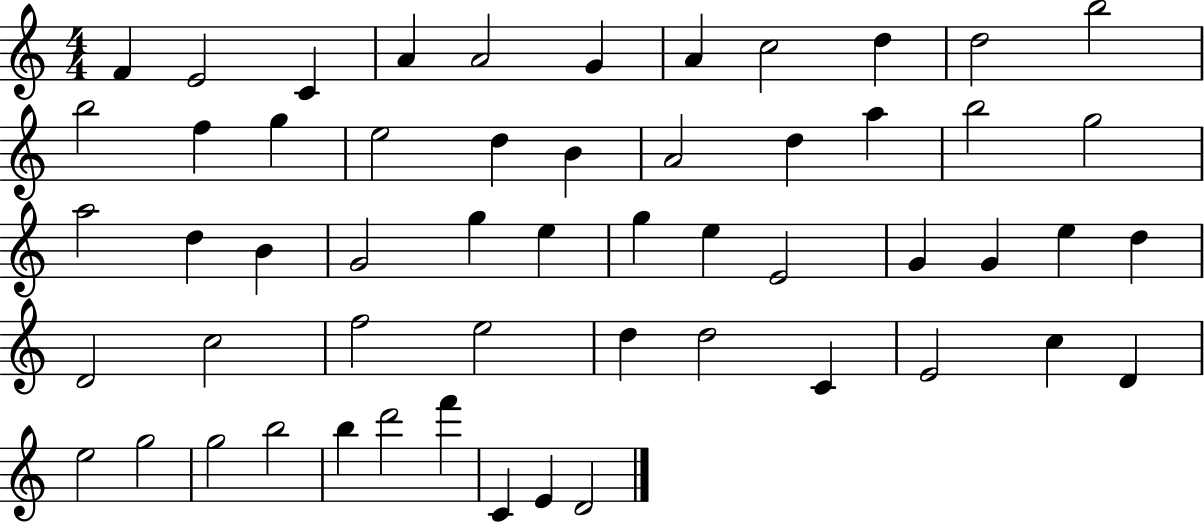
{
  \clef treble
  \numericTimeSignature
  \time 4/4
  \key c \major
  f'4 e'2 c'4 | a'4 a'2 g'4 | a'4 c''2 d''4 | d''2 b''2 | \break b''2 f''4 g''4 | e''2 d''4 b'4 | a'2 d''4 a''4 | b''2 g''2 | \break a''2 d''4 b'4 | g'2 g''4 e''4 | g''4 e''4 e'2 | g'4 g'4 e''4 d''4 | \break d'2 c''2 | f''2 e''2 | d''4 d''2 c'4 | e'2 c''4 d'4 | \break e''2 g''2 | g''2 b''2 | b''4 d'''2 f'''4 | c'4 e'4 d'2 | \break \bar "|."
}